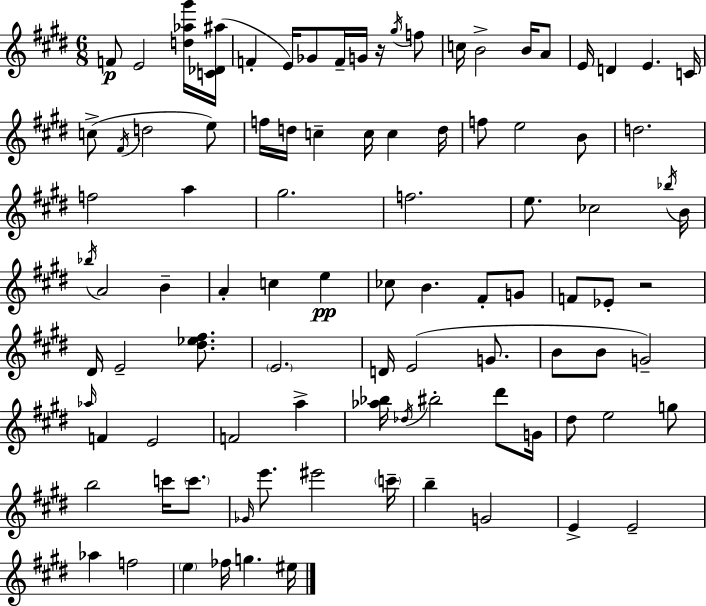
F4/e E4/h [D5,Ab5,G#6]/s [C4,Db4,A#5]/s F4/q E4/s Gb4/e F4/s G4/s R/s {G#5/s} F5/e C5/s B4/h B4/s A4/e E4/s D4/q E4/q. C4/s C5/e {F#4/s} D5/h E5/e F5/s D5/s C5/q C5/s C5/q D5/s F5/e E5/h B4/e D5/h. F5/h A5/q G#5/h. F5/h. E5/e. Cb5/h {Bb5/s} B4/s {Bb5/s} A4/h B4/q A4/q C5/q E5/q Cb5/e B4/q. F#4/e G4/e F4/e Eb4/e R/h D#4/s E4/h [D#5,Eb5,F#5]/e. E4/h. D4/s E4/h G4/e. B4/e B4/e G4/h {Ab5/s} F4/q E4/h F4/h A5/q [Ab5,Bb5]/s {Db5/s} B#5/h D#6/e G4/s D#5/e E5/h G5/e B5/h C6/s C6/e. {Gb4/s} E6/e. E#6/h C6/s B5/q G4/h E4/q E4/h Ab5/q F5/h E5/q Fb5/s G5/q. E#5/s